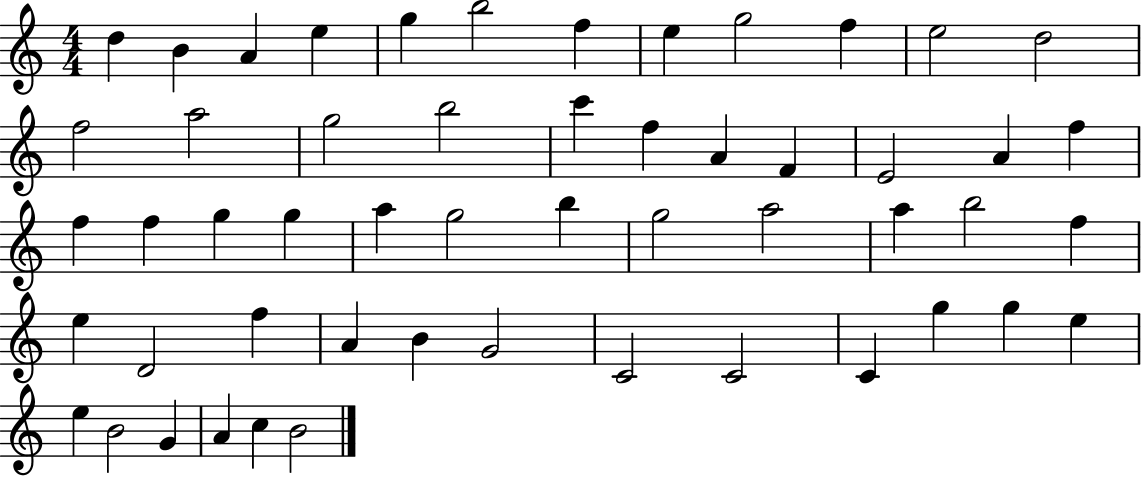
{
  \clef treble
  \numericTimeSignature
  \time 4/4
  \key c \major
  d''4 b'4 a'4 e''4 | g''4 b''2 f''4 | e''4 g''2 f''4 | e''2 d''2 | \break f''2 a''2 | g''2 b''2 | c'''4 f''4 a'4 f'4 | e'2 a'4 f''4 | \break f''4 f''4 g''4 g''4 | a''4 g''2 b''4 | g''2 a''2 | a''4 b''2 f''4 | \break e''4 d'2 f''4 | a'4 b'4 g'2 | c'2 c'2 | c'4 g''4 g''4 e''4 | \break e''4 b'2 g'4 | a'4 c''4 b'2 | \bar "|."
}